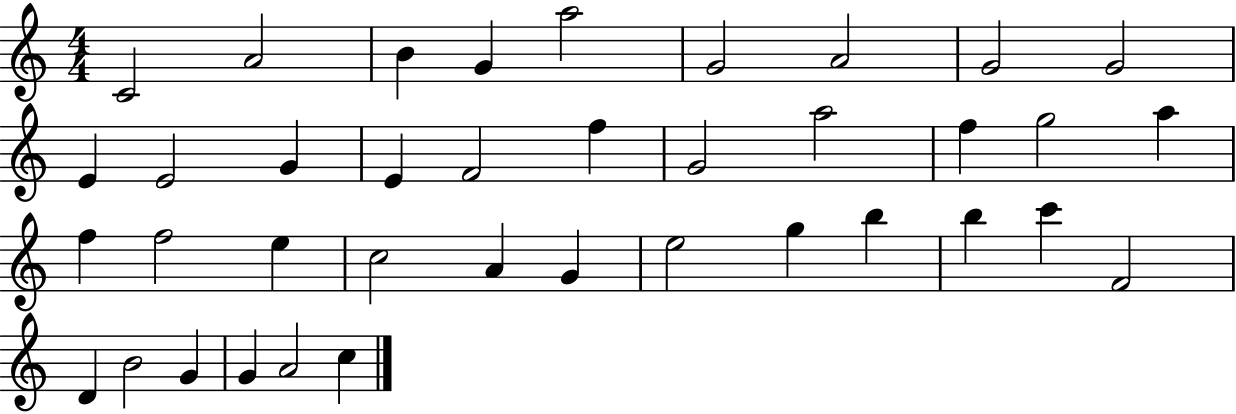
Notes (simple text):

C4/h A4/h B4/q G4/q A5/h G4/h A4/h G4/h G4/h E4/q E4/h G4/q E4/q F4/h F5/q G4/h A5/h F5/q G5/h A5/q F5/q F5/h E5/q C5/h A4/q G4/q E5/h G5/q B5/q B5/q C6/q F4/h D4/q B4/h G4/q G4/q A4/h C5/q